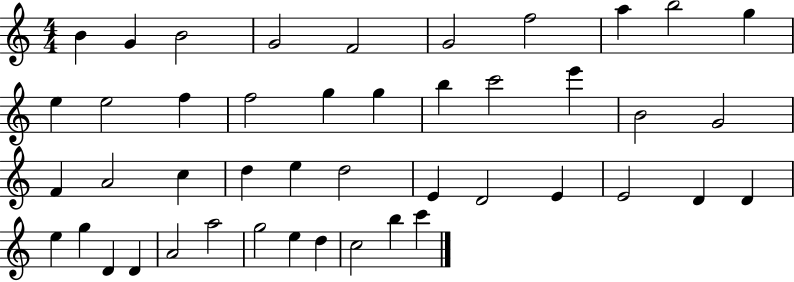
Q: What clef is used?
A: treble